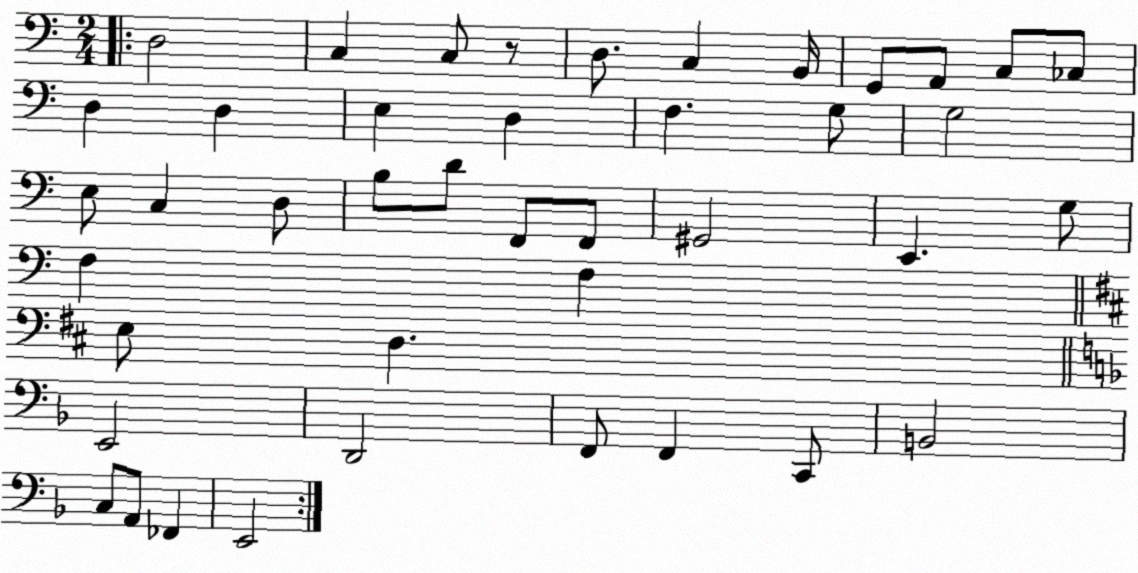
X:1
T:
M:2/4
L:1/8
K:C clef=bass
|: D,4 | C,2 C, z | D,3/2 C,2 B,,/2 | G,, A,, C, _C, |
D,2 D,2 | E,2 D,2 | F,3 G, | G,4 |
E, C,2 D, | B, D F,, F,, | ^G,,4 | E,,3 G, |
F,2 F,2 ||
K:D clef=bass
E, D,3 ||
K:F clef=bass
E,,4 | D,,4 | F,, F,,2 C,, | =B,,4 |
C, A,, _F,,2 | E,,4 :|